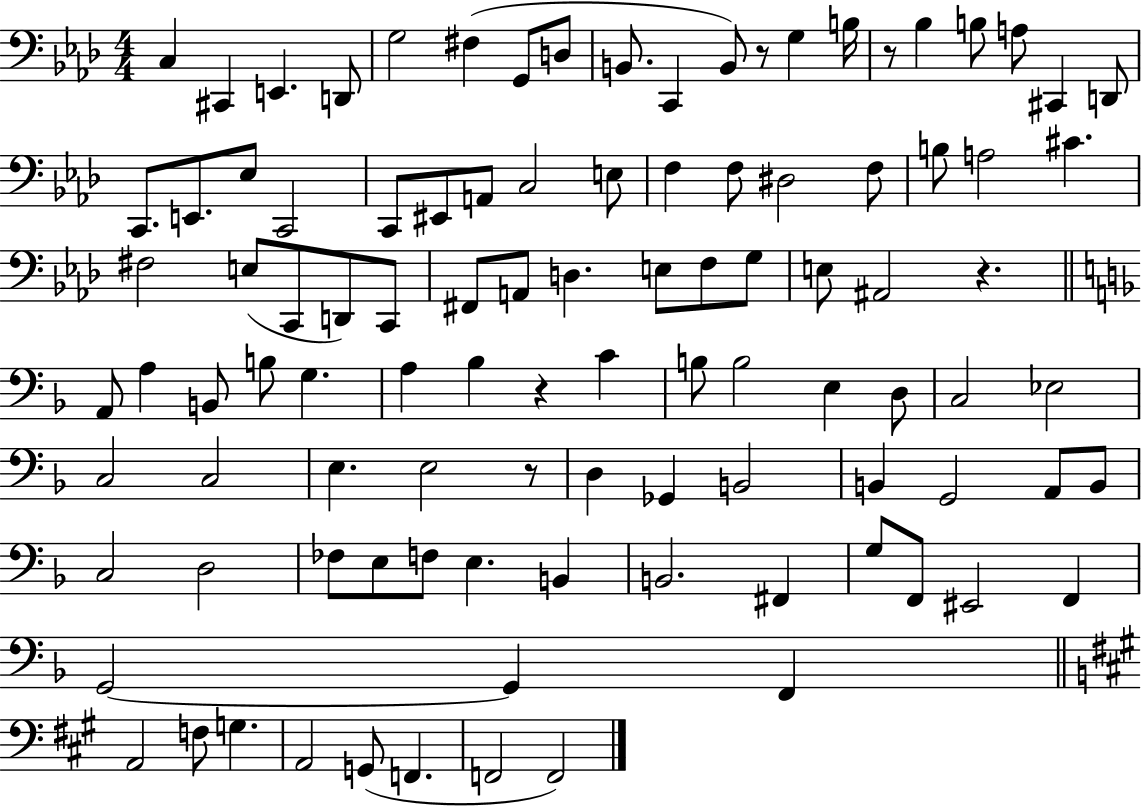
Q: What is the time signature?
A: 4/4